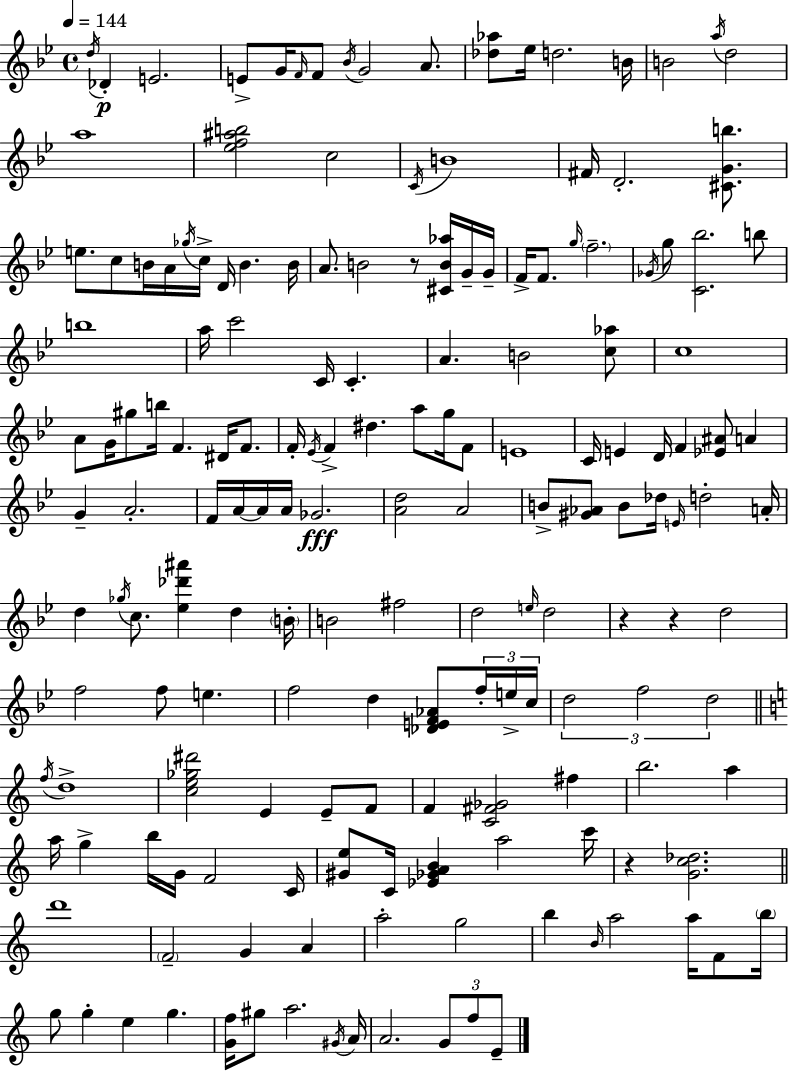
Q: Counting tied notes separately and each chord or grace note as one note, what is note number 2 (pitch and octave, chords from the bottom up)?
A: Db4